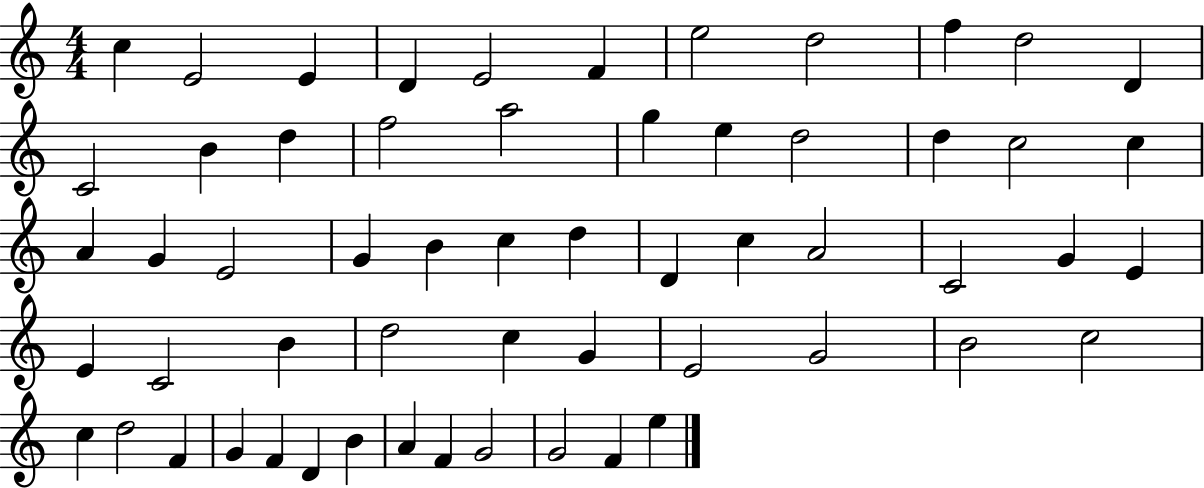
{
  \clef treble
  \numericTimeSignature
  \time 4/4
  \key c \major
  c''4 e'2 e'4 | d'4 e'2 f'4 | e''2 d''2 | f''4 d''2 d'4 | \break c'2 b'4 d''4 | f''2 a''2 | g''4 e''4 d''2 | d''4 c''2 c''4 | \break a'4 g'4 e'2 | g'4 b'4 c''4 d''4 | d'4 c''4 a'2 | c'2 g'4 e'4 | \break e'4 c'2 b'4 | d''2 c''4 g'4 | e'2 g'2 | b'2 c''2 | \break c''4 d''2 f'4 | g'4 f'4 d'4 b'4 | a'4 f'4 g'2 | g'2 f'4 e''4 | \break \bar "|."
}